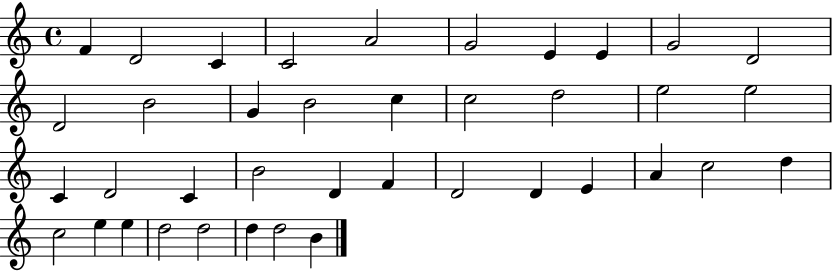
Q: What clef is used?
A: treble